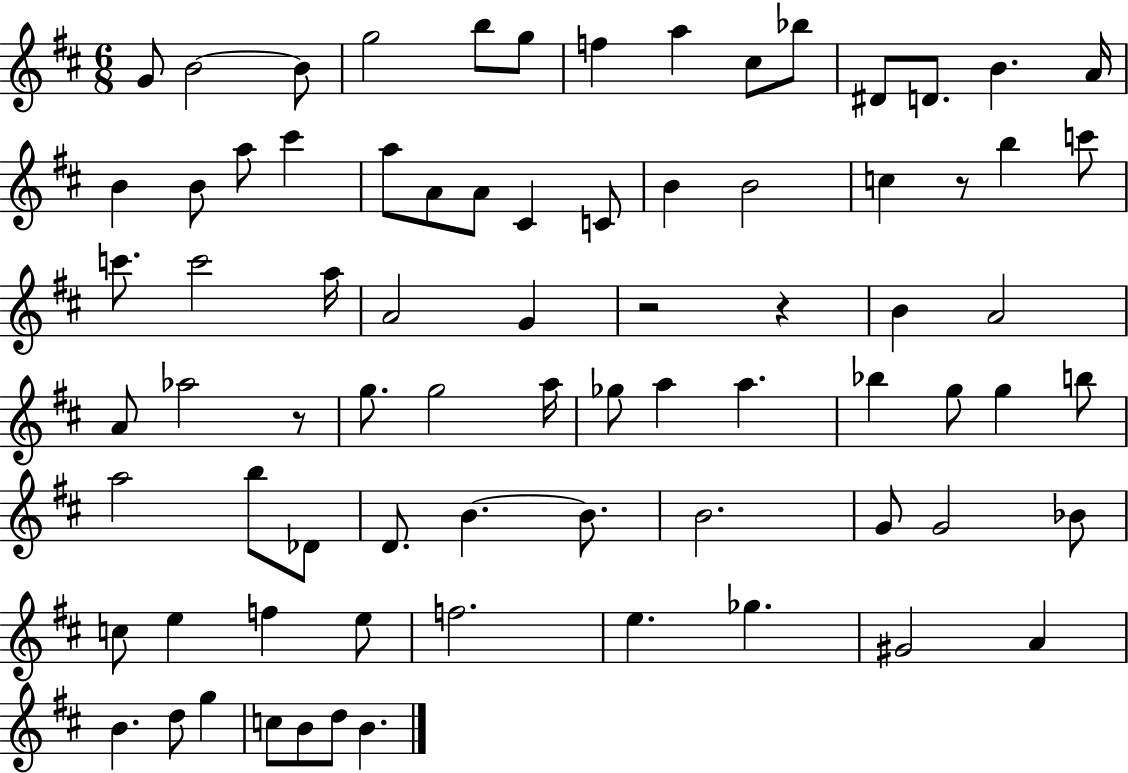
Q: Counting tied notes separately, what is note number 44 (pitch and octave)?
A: Bb5